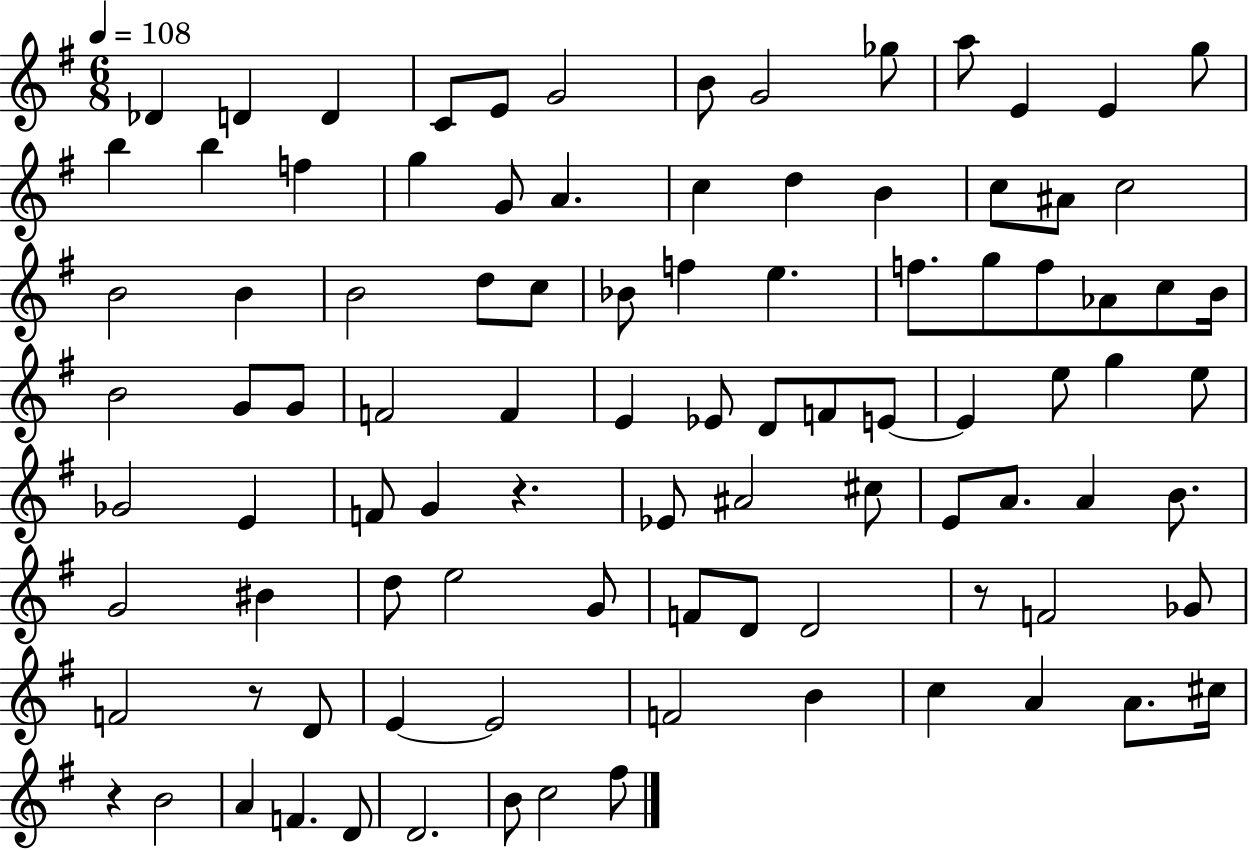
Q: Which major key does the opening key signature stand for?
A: G major